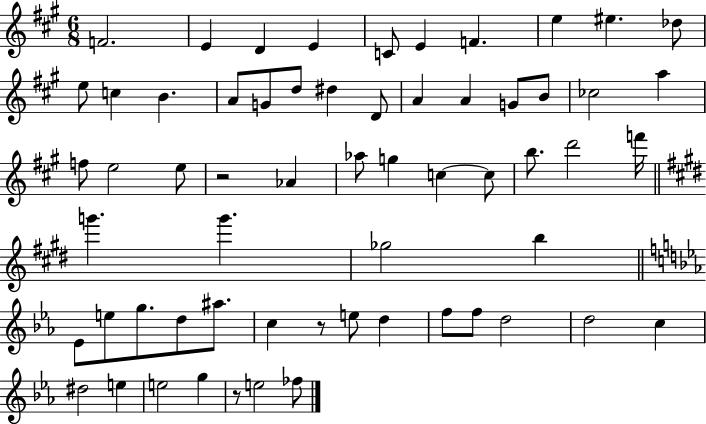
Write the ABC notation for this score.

X:1
T:
M:6/8
L:1/8
K:A
=F6 | E2 D2 E2 | =C E2 =F3 | e2 ^e3 _d |
e =c2 B3 | A =G d ^d2 =D | A2 A2 =G B | _c4 a2 |
=f e4 e | z4 _A2 | _a =g2 =c2- =c | b3/2 d'4 =f'/2 ||
K:E
=g'3 =g'3 | _g4 b2 ||
K:Eb
E =e g3/2 d ^a3/2 | c2 z =e d2 | f f d4 | d4 c2 |
^d4 =e2 | =e4 g2 | z =e4 _f |]